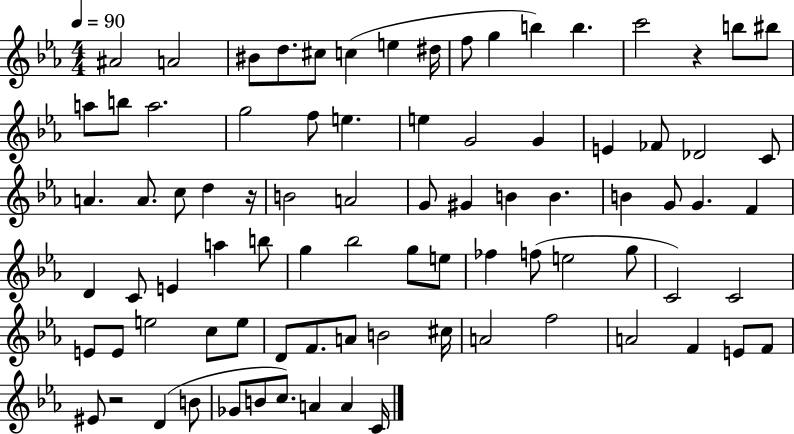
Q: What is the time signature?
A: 4/4